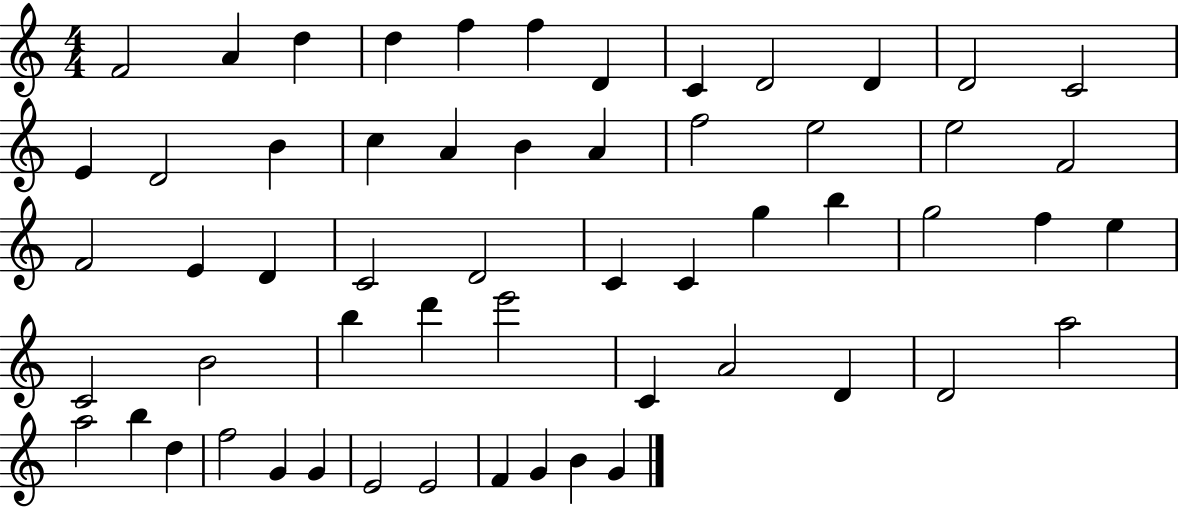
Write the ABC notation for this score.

X:1
T:
M:4/4
L:1/8
K:C
F4 A2 d2 | d2 f2 f2 D2 | C2 D4 D2 | D4 C4 |
E2 D4 B2 | c2 A2 B2 A2 | f4 e4 | e4 F4 |
F4 E2 D2 | C4 D4 | C2 C2 g2 b2 | g4 f2 e2 |
C4 B4 | b2 d'2 e'4 | C2 A4 D2 | D4 a4 |
a4 b2 d2 | f4 G2 G2 | E4 E4 | F2 G2 B2 G2 |]